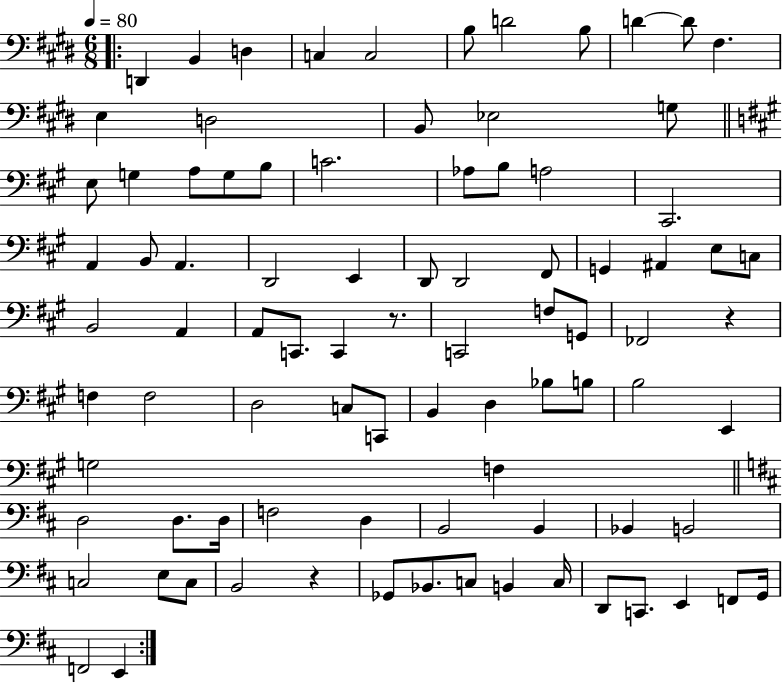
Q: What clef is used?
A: bass